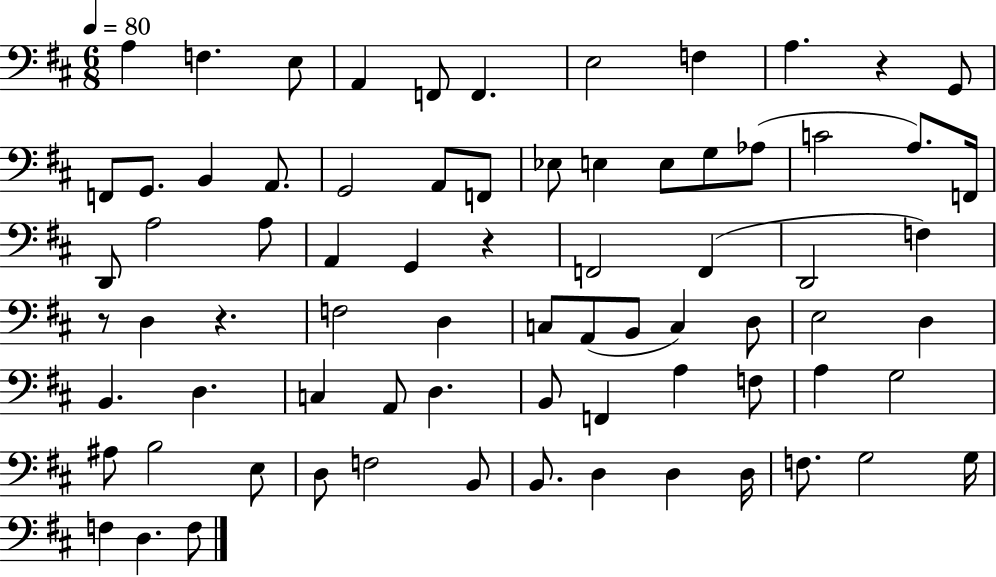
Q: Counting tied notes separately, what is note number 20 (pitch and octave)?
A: E3